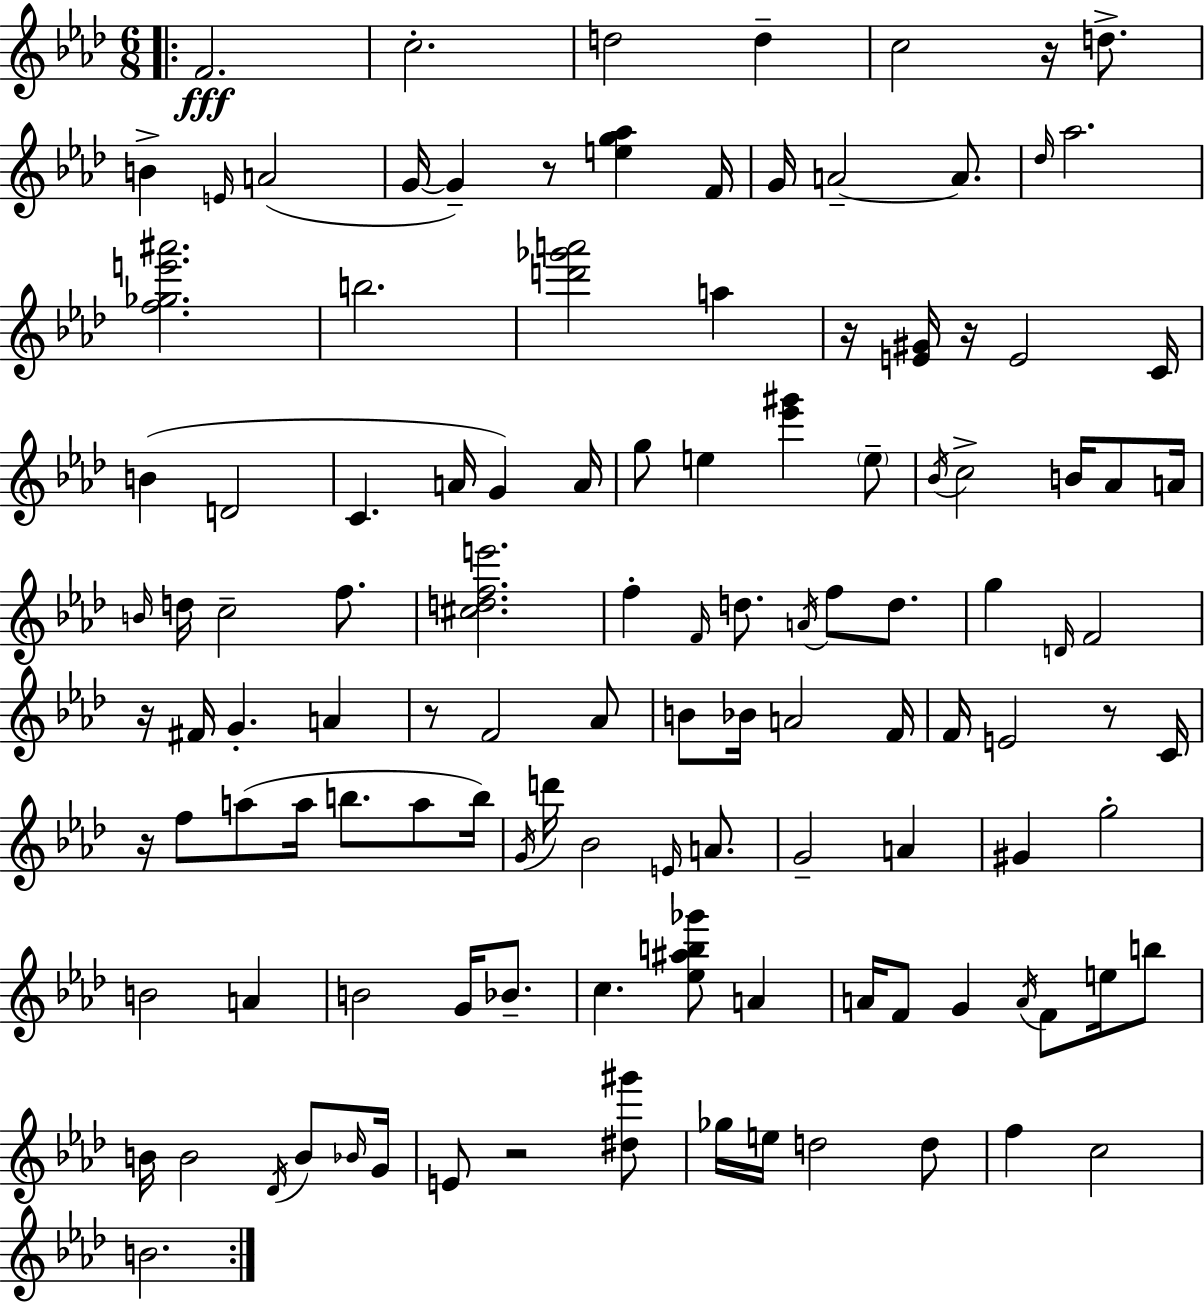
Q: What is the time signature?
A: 6/8